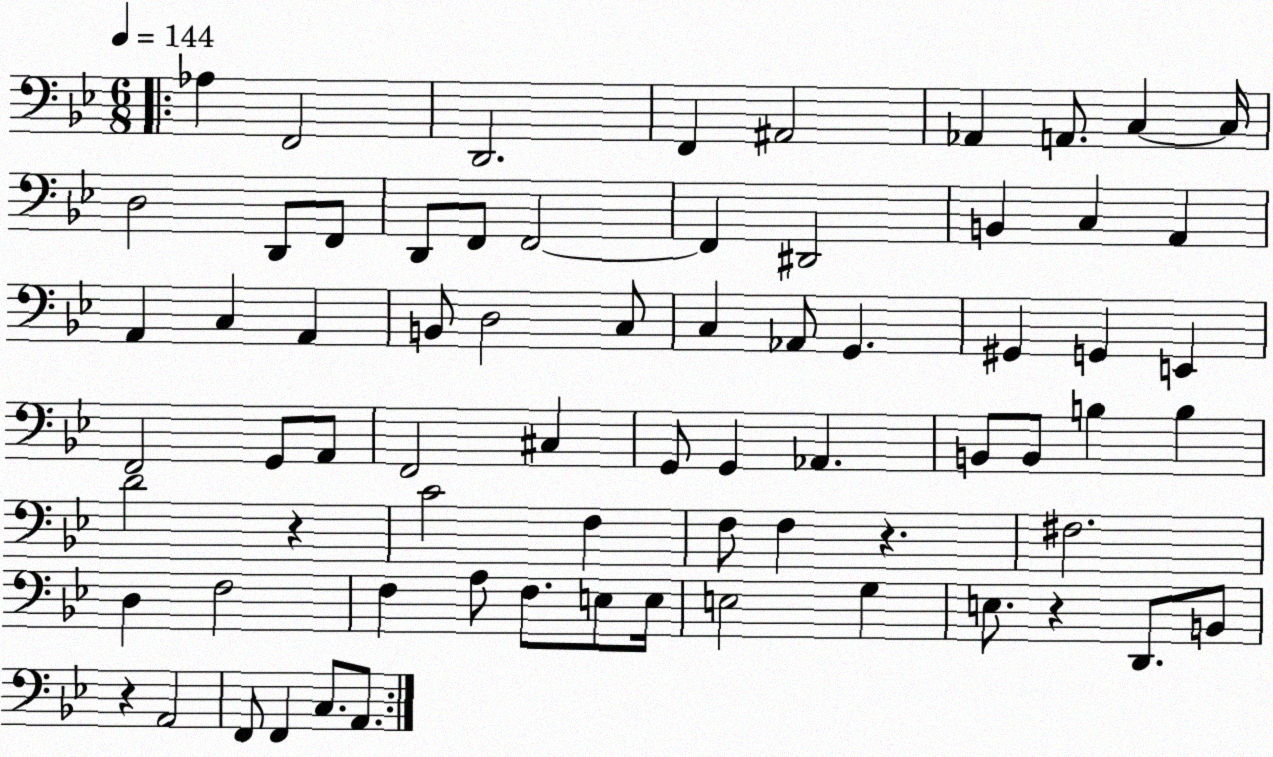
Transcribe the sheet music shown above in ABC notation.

X:1
T:
M:6/8
L:1/8
Q:1/4=144
K:Bb clef=bass
|: _A,2 F,,4 | D,,6 | F,,2 ^A,,4 | _A,,2 =A,,3/2 C,2- C,/2 |
D,4 D,, F,, | D,, F,, F,,4- | F,,2 ^D,,4 | =B,,2 C,2 A,,2 |
A,,2 C,2 A,,2 | =B,, D,4 C, | C,2 _A,, G,,3 | ^G,,2 =G,,2 =E,,2 |
F,,4 G,, A,, | F,,4 ^C,2 | G,, G,,2 _A,,3 | =B,, =B,, =B,2 =B,2 |
D4 z2 | C4 F,2 | F, F,2 z3 | ^F,6 |
D,2 F,4 | F,2 A, F,3/2 =E, =E,/2 | =E,4 G,2 | =E,3/2 z2 D,,3/2 =B,, |
z2 A,,4 | F,, F,,2 C,3/2 A,,3/2 :|